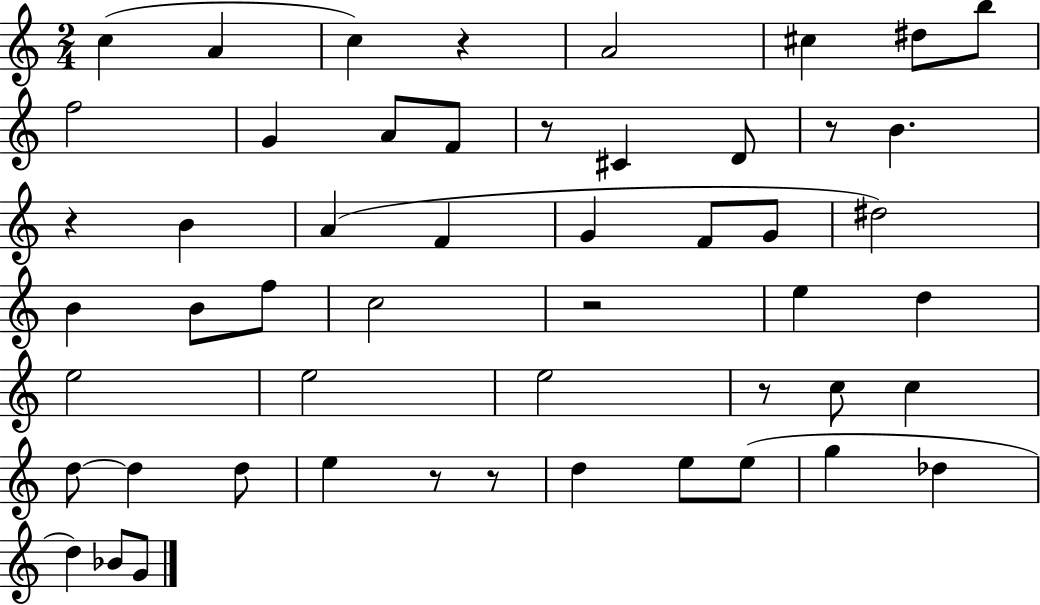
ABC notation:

X:1
T:
M:2/4
L:1/8
K:C
(c2 A2 | c2) z2 | A4 | ^c2 ^d b |
f4 | G2 A F | z ^C2 D | z B3 |
z2 B2 | (A2 F2 | G2 F G | ^d4) |
B2 B f | c4 | z4 | e2 d2 |
e4 | e4 | e4 | z c c2 |
d- d2 d | e2 z z | d2 e (e | g2 _d2 |
d2) _B G |]